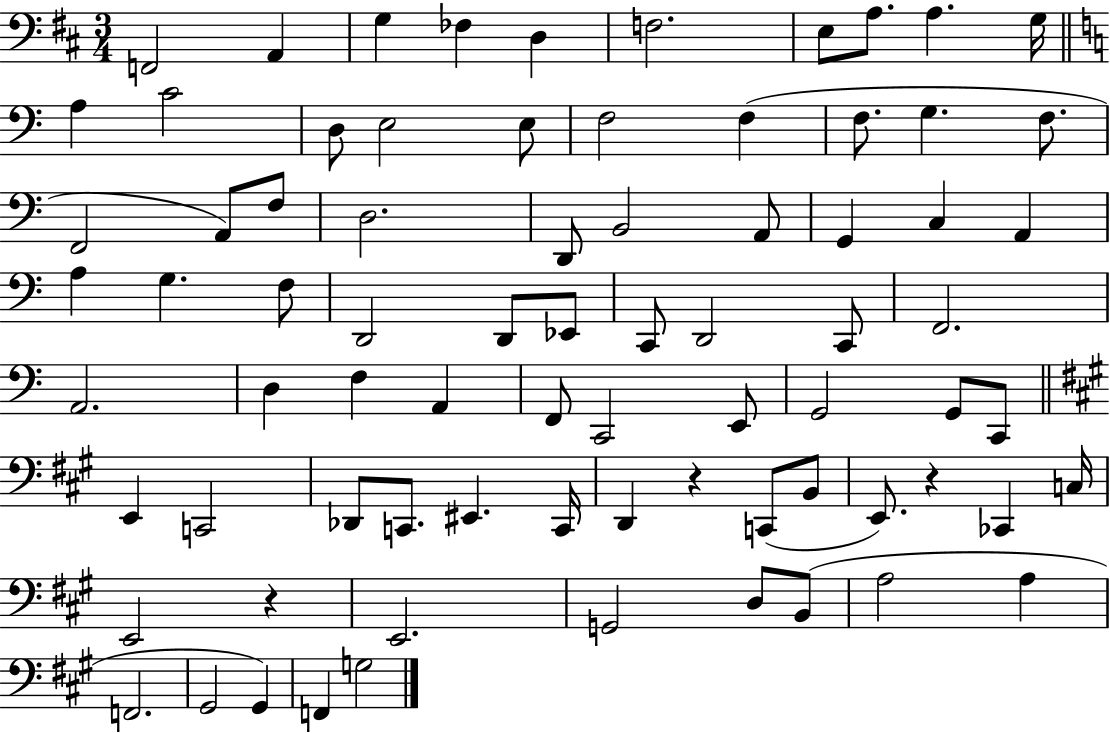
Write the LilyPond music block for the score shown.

{
  \clef bass
  \numericTimeSignature
  \time 3/4
  \key d \major
  f,2 a,4 | g4 fes4 d4 | f2. | e8 a8. a4. g16 | \break \bar "||" \break \key a \minor a4 c'2 | d8 e2 e8 | f2 f4( | f8. g4. f8. | \break f,2 a,8) f8 | d2. | d,8 b,2 a,8 | g,4 c4 a,4 | \break a4 g4. f8 | d,2 d,8 ees,8 | c,8 d,2 c,8 | f,2. | \break a,2. | d4 f4 a,4 | f,8 c,2 e,8 | g,2 g,8 c,8 | \break \bar "||" \break \key a \major e,4 c,2 | des,8 c,8. eis,4. c,16 | d,4 r4 c,8( b,8 | e,8.) r4 ces,4 c16 | \break e,2 r4 | e,2. | g,2 d8 b,8( | a2 a4 | \break f,2. | gis,2 gis,4) | f,4 g2 | \bar "|."
}